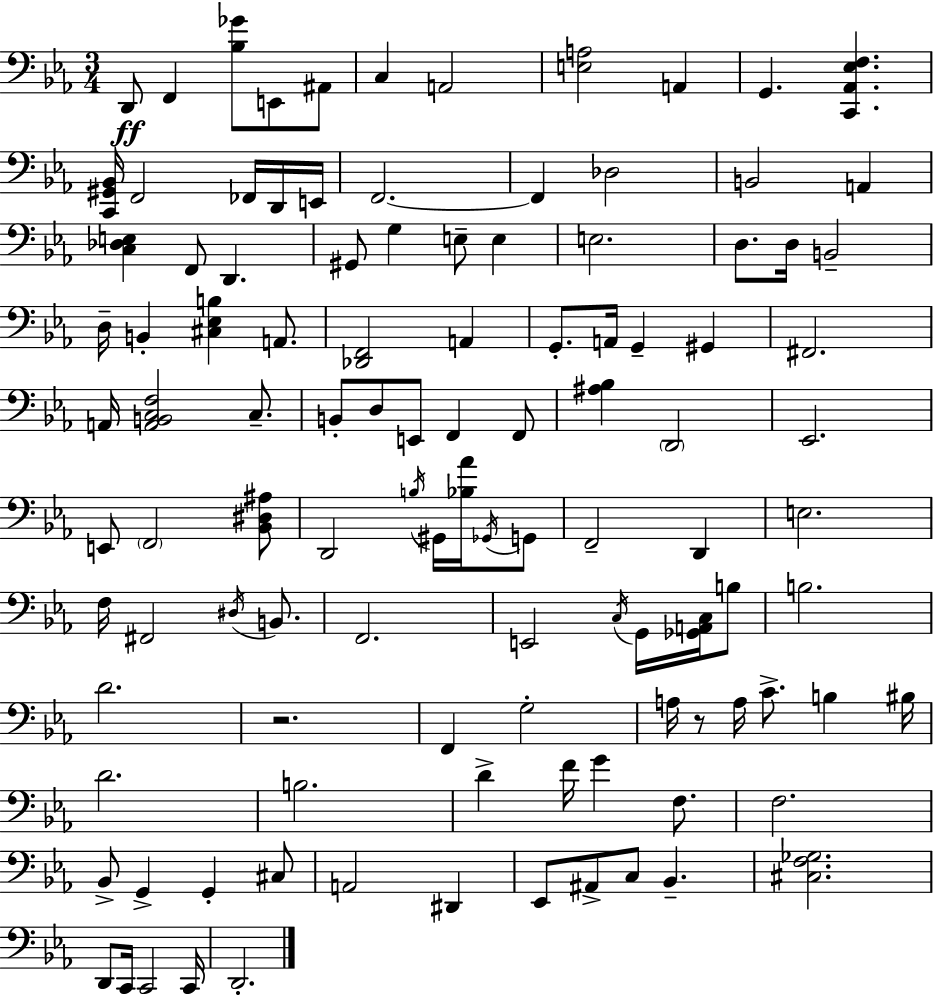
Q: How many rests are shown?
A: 2